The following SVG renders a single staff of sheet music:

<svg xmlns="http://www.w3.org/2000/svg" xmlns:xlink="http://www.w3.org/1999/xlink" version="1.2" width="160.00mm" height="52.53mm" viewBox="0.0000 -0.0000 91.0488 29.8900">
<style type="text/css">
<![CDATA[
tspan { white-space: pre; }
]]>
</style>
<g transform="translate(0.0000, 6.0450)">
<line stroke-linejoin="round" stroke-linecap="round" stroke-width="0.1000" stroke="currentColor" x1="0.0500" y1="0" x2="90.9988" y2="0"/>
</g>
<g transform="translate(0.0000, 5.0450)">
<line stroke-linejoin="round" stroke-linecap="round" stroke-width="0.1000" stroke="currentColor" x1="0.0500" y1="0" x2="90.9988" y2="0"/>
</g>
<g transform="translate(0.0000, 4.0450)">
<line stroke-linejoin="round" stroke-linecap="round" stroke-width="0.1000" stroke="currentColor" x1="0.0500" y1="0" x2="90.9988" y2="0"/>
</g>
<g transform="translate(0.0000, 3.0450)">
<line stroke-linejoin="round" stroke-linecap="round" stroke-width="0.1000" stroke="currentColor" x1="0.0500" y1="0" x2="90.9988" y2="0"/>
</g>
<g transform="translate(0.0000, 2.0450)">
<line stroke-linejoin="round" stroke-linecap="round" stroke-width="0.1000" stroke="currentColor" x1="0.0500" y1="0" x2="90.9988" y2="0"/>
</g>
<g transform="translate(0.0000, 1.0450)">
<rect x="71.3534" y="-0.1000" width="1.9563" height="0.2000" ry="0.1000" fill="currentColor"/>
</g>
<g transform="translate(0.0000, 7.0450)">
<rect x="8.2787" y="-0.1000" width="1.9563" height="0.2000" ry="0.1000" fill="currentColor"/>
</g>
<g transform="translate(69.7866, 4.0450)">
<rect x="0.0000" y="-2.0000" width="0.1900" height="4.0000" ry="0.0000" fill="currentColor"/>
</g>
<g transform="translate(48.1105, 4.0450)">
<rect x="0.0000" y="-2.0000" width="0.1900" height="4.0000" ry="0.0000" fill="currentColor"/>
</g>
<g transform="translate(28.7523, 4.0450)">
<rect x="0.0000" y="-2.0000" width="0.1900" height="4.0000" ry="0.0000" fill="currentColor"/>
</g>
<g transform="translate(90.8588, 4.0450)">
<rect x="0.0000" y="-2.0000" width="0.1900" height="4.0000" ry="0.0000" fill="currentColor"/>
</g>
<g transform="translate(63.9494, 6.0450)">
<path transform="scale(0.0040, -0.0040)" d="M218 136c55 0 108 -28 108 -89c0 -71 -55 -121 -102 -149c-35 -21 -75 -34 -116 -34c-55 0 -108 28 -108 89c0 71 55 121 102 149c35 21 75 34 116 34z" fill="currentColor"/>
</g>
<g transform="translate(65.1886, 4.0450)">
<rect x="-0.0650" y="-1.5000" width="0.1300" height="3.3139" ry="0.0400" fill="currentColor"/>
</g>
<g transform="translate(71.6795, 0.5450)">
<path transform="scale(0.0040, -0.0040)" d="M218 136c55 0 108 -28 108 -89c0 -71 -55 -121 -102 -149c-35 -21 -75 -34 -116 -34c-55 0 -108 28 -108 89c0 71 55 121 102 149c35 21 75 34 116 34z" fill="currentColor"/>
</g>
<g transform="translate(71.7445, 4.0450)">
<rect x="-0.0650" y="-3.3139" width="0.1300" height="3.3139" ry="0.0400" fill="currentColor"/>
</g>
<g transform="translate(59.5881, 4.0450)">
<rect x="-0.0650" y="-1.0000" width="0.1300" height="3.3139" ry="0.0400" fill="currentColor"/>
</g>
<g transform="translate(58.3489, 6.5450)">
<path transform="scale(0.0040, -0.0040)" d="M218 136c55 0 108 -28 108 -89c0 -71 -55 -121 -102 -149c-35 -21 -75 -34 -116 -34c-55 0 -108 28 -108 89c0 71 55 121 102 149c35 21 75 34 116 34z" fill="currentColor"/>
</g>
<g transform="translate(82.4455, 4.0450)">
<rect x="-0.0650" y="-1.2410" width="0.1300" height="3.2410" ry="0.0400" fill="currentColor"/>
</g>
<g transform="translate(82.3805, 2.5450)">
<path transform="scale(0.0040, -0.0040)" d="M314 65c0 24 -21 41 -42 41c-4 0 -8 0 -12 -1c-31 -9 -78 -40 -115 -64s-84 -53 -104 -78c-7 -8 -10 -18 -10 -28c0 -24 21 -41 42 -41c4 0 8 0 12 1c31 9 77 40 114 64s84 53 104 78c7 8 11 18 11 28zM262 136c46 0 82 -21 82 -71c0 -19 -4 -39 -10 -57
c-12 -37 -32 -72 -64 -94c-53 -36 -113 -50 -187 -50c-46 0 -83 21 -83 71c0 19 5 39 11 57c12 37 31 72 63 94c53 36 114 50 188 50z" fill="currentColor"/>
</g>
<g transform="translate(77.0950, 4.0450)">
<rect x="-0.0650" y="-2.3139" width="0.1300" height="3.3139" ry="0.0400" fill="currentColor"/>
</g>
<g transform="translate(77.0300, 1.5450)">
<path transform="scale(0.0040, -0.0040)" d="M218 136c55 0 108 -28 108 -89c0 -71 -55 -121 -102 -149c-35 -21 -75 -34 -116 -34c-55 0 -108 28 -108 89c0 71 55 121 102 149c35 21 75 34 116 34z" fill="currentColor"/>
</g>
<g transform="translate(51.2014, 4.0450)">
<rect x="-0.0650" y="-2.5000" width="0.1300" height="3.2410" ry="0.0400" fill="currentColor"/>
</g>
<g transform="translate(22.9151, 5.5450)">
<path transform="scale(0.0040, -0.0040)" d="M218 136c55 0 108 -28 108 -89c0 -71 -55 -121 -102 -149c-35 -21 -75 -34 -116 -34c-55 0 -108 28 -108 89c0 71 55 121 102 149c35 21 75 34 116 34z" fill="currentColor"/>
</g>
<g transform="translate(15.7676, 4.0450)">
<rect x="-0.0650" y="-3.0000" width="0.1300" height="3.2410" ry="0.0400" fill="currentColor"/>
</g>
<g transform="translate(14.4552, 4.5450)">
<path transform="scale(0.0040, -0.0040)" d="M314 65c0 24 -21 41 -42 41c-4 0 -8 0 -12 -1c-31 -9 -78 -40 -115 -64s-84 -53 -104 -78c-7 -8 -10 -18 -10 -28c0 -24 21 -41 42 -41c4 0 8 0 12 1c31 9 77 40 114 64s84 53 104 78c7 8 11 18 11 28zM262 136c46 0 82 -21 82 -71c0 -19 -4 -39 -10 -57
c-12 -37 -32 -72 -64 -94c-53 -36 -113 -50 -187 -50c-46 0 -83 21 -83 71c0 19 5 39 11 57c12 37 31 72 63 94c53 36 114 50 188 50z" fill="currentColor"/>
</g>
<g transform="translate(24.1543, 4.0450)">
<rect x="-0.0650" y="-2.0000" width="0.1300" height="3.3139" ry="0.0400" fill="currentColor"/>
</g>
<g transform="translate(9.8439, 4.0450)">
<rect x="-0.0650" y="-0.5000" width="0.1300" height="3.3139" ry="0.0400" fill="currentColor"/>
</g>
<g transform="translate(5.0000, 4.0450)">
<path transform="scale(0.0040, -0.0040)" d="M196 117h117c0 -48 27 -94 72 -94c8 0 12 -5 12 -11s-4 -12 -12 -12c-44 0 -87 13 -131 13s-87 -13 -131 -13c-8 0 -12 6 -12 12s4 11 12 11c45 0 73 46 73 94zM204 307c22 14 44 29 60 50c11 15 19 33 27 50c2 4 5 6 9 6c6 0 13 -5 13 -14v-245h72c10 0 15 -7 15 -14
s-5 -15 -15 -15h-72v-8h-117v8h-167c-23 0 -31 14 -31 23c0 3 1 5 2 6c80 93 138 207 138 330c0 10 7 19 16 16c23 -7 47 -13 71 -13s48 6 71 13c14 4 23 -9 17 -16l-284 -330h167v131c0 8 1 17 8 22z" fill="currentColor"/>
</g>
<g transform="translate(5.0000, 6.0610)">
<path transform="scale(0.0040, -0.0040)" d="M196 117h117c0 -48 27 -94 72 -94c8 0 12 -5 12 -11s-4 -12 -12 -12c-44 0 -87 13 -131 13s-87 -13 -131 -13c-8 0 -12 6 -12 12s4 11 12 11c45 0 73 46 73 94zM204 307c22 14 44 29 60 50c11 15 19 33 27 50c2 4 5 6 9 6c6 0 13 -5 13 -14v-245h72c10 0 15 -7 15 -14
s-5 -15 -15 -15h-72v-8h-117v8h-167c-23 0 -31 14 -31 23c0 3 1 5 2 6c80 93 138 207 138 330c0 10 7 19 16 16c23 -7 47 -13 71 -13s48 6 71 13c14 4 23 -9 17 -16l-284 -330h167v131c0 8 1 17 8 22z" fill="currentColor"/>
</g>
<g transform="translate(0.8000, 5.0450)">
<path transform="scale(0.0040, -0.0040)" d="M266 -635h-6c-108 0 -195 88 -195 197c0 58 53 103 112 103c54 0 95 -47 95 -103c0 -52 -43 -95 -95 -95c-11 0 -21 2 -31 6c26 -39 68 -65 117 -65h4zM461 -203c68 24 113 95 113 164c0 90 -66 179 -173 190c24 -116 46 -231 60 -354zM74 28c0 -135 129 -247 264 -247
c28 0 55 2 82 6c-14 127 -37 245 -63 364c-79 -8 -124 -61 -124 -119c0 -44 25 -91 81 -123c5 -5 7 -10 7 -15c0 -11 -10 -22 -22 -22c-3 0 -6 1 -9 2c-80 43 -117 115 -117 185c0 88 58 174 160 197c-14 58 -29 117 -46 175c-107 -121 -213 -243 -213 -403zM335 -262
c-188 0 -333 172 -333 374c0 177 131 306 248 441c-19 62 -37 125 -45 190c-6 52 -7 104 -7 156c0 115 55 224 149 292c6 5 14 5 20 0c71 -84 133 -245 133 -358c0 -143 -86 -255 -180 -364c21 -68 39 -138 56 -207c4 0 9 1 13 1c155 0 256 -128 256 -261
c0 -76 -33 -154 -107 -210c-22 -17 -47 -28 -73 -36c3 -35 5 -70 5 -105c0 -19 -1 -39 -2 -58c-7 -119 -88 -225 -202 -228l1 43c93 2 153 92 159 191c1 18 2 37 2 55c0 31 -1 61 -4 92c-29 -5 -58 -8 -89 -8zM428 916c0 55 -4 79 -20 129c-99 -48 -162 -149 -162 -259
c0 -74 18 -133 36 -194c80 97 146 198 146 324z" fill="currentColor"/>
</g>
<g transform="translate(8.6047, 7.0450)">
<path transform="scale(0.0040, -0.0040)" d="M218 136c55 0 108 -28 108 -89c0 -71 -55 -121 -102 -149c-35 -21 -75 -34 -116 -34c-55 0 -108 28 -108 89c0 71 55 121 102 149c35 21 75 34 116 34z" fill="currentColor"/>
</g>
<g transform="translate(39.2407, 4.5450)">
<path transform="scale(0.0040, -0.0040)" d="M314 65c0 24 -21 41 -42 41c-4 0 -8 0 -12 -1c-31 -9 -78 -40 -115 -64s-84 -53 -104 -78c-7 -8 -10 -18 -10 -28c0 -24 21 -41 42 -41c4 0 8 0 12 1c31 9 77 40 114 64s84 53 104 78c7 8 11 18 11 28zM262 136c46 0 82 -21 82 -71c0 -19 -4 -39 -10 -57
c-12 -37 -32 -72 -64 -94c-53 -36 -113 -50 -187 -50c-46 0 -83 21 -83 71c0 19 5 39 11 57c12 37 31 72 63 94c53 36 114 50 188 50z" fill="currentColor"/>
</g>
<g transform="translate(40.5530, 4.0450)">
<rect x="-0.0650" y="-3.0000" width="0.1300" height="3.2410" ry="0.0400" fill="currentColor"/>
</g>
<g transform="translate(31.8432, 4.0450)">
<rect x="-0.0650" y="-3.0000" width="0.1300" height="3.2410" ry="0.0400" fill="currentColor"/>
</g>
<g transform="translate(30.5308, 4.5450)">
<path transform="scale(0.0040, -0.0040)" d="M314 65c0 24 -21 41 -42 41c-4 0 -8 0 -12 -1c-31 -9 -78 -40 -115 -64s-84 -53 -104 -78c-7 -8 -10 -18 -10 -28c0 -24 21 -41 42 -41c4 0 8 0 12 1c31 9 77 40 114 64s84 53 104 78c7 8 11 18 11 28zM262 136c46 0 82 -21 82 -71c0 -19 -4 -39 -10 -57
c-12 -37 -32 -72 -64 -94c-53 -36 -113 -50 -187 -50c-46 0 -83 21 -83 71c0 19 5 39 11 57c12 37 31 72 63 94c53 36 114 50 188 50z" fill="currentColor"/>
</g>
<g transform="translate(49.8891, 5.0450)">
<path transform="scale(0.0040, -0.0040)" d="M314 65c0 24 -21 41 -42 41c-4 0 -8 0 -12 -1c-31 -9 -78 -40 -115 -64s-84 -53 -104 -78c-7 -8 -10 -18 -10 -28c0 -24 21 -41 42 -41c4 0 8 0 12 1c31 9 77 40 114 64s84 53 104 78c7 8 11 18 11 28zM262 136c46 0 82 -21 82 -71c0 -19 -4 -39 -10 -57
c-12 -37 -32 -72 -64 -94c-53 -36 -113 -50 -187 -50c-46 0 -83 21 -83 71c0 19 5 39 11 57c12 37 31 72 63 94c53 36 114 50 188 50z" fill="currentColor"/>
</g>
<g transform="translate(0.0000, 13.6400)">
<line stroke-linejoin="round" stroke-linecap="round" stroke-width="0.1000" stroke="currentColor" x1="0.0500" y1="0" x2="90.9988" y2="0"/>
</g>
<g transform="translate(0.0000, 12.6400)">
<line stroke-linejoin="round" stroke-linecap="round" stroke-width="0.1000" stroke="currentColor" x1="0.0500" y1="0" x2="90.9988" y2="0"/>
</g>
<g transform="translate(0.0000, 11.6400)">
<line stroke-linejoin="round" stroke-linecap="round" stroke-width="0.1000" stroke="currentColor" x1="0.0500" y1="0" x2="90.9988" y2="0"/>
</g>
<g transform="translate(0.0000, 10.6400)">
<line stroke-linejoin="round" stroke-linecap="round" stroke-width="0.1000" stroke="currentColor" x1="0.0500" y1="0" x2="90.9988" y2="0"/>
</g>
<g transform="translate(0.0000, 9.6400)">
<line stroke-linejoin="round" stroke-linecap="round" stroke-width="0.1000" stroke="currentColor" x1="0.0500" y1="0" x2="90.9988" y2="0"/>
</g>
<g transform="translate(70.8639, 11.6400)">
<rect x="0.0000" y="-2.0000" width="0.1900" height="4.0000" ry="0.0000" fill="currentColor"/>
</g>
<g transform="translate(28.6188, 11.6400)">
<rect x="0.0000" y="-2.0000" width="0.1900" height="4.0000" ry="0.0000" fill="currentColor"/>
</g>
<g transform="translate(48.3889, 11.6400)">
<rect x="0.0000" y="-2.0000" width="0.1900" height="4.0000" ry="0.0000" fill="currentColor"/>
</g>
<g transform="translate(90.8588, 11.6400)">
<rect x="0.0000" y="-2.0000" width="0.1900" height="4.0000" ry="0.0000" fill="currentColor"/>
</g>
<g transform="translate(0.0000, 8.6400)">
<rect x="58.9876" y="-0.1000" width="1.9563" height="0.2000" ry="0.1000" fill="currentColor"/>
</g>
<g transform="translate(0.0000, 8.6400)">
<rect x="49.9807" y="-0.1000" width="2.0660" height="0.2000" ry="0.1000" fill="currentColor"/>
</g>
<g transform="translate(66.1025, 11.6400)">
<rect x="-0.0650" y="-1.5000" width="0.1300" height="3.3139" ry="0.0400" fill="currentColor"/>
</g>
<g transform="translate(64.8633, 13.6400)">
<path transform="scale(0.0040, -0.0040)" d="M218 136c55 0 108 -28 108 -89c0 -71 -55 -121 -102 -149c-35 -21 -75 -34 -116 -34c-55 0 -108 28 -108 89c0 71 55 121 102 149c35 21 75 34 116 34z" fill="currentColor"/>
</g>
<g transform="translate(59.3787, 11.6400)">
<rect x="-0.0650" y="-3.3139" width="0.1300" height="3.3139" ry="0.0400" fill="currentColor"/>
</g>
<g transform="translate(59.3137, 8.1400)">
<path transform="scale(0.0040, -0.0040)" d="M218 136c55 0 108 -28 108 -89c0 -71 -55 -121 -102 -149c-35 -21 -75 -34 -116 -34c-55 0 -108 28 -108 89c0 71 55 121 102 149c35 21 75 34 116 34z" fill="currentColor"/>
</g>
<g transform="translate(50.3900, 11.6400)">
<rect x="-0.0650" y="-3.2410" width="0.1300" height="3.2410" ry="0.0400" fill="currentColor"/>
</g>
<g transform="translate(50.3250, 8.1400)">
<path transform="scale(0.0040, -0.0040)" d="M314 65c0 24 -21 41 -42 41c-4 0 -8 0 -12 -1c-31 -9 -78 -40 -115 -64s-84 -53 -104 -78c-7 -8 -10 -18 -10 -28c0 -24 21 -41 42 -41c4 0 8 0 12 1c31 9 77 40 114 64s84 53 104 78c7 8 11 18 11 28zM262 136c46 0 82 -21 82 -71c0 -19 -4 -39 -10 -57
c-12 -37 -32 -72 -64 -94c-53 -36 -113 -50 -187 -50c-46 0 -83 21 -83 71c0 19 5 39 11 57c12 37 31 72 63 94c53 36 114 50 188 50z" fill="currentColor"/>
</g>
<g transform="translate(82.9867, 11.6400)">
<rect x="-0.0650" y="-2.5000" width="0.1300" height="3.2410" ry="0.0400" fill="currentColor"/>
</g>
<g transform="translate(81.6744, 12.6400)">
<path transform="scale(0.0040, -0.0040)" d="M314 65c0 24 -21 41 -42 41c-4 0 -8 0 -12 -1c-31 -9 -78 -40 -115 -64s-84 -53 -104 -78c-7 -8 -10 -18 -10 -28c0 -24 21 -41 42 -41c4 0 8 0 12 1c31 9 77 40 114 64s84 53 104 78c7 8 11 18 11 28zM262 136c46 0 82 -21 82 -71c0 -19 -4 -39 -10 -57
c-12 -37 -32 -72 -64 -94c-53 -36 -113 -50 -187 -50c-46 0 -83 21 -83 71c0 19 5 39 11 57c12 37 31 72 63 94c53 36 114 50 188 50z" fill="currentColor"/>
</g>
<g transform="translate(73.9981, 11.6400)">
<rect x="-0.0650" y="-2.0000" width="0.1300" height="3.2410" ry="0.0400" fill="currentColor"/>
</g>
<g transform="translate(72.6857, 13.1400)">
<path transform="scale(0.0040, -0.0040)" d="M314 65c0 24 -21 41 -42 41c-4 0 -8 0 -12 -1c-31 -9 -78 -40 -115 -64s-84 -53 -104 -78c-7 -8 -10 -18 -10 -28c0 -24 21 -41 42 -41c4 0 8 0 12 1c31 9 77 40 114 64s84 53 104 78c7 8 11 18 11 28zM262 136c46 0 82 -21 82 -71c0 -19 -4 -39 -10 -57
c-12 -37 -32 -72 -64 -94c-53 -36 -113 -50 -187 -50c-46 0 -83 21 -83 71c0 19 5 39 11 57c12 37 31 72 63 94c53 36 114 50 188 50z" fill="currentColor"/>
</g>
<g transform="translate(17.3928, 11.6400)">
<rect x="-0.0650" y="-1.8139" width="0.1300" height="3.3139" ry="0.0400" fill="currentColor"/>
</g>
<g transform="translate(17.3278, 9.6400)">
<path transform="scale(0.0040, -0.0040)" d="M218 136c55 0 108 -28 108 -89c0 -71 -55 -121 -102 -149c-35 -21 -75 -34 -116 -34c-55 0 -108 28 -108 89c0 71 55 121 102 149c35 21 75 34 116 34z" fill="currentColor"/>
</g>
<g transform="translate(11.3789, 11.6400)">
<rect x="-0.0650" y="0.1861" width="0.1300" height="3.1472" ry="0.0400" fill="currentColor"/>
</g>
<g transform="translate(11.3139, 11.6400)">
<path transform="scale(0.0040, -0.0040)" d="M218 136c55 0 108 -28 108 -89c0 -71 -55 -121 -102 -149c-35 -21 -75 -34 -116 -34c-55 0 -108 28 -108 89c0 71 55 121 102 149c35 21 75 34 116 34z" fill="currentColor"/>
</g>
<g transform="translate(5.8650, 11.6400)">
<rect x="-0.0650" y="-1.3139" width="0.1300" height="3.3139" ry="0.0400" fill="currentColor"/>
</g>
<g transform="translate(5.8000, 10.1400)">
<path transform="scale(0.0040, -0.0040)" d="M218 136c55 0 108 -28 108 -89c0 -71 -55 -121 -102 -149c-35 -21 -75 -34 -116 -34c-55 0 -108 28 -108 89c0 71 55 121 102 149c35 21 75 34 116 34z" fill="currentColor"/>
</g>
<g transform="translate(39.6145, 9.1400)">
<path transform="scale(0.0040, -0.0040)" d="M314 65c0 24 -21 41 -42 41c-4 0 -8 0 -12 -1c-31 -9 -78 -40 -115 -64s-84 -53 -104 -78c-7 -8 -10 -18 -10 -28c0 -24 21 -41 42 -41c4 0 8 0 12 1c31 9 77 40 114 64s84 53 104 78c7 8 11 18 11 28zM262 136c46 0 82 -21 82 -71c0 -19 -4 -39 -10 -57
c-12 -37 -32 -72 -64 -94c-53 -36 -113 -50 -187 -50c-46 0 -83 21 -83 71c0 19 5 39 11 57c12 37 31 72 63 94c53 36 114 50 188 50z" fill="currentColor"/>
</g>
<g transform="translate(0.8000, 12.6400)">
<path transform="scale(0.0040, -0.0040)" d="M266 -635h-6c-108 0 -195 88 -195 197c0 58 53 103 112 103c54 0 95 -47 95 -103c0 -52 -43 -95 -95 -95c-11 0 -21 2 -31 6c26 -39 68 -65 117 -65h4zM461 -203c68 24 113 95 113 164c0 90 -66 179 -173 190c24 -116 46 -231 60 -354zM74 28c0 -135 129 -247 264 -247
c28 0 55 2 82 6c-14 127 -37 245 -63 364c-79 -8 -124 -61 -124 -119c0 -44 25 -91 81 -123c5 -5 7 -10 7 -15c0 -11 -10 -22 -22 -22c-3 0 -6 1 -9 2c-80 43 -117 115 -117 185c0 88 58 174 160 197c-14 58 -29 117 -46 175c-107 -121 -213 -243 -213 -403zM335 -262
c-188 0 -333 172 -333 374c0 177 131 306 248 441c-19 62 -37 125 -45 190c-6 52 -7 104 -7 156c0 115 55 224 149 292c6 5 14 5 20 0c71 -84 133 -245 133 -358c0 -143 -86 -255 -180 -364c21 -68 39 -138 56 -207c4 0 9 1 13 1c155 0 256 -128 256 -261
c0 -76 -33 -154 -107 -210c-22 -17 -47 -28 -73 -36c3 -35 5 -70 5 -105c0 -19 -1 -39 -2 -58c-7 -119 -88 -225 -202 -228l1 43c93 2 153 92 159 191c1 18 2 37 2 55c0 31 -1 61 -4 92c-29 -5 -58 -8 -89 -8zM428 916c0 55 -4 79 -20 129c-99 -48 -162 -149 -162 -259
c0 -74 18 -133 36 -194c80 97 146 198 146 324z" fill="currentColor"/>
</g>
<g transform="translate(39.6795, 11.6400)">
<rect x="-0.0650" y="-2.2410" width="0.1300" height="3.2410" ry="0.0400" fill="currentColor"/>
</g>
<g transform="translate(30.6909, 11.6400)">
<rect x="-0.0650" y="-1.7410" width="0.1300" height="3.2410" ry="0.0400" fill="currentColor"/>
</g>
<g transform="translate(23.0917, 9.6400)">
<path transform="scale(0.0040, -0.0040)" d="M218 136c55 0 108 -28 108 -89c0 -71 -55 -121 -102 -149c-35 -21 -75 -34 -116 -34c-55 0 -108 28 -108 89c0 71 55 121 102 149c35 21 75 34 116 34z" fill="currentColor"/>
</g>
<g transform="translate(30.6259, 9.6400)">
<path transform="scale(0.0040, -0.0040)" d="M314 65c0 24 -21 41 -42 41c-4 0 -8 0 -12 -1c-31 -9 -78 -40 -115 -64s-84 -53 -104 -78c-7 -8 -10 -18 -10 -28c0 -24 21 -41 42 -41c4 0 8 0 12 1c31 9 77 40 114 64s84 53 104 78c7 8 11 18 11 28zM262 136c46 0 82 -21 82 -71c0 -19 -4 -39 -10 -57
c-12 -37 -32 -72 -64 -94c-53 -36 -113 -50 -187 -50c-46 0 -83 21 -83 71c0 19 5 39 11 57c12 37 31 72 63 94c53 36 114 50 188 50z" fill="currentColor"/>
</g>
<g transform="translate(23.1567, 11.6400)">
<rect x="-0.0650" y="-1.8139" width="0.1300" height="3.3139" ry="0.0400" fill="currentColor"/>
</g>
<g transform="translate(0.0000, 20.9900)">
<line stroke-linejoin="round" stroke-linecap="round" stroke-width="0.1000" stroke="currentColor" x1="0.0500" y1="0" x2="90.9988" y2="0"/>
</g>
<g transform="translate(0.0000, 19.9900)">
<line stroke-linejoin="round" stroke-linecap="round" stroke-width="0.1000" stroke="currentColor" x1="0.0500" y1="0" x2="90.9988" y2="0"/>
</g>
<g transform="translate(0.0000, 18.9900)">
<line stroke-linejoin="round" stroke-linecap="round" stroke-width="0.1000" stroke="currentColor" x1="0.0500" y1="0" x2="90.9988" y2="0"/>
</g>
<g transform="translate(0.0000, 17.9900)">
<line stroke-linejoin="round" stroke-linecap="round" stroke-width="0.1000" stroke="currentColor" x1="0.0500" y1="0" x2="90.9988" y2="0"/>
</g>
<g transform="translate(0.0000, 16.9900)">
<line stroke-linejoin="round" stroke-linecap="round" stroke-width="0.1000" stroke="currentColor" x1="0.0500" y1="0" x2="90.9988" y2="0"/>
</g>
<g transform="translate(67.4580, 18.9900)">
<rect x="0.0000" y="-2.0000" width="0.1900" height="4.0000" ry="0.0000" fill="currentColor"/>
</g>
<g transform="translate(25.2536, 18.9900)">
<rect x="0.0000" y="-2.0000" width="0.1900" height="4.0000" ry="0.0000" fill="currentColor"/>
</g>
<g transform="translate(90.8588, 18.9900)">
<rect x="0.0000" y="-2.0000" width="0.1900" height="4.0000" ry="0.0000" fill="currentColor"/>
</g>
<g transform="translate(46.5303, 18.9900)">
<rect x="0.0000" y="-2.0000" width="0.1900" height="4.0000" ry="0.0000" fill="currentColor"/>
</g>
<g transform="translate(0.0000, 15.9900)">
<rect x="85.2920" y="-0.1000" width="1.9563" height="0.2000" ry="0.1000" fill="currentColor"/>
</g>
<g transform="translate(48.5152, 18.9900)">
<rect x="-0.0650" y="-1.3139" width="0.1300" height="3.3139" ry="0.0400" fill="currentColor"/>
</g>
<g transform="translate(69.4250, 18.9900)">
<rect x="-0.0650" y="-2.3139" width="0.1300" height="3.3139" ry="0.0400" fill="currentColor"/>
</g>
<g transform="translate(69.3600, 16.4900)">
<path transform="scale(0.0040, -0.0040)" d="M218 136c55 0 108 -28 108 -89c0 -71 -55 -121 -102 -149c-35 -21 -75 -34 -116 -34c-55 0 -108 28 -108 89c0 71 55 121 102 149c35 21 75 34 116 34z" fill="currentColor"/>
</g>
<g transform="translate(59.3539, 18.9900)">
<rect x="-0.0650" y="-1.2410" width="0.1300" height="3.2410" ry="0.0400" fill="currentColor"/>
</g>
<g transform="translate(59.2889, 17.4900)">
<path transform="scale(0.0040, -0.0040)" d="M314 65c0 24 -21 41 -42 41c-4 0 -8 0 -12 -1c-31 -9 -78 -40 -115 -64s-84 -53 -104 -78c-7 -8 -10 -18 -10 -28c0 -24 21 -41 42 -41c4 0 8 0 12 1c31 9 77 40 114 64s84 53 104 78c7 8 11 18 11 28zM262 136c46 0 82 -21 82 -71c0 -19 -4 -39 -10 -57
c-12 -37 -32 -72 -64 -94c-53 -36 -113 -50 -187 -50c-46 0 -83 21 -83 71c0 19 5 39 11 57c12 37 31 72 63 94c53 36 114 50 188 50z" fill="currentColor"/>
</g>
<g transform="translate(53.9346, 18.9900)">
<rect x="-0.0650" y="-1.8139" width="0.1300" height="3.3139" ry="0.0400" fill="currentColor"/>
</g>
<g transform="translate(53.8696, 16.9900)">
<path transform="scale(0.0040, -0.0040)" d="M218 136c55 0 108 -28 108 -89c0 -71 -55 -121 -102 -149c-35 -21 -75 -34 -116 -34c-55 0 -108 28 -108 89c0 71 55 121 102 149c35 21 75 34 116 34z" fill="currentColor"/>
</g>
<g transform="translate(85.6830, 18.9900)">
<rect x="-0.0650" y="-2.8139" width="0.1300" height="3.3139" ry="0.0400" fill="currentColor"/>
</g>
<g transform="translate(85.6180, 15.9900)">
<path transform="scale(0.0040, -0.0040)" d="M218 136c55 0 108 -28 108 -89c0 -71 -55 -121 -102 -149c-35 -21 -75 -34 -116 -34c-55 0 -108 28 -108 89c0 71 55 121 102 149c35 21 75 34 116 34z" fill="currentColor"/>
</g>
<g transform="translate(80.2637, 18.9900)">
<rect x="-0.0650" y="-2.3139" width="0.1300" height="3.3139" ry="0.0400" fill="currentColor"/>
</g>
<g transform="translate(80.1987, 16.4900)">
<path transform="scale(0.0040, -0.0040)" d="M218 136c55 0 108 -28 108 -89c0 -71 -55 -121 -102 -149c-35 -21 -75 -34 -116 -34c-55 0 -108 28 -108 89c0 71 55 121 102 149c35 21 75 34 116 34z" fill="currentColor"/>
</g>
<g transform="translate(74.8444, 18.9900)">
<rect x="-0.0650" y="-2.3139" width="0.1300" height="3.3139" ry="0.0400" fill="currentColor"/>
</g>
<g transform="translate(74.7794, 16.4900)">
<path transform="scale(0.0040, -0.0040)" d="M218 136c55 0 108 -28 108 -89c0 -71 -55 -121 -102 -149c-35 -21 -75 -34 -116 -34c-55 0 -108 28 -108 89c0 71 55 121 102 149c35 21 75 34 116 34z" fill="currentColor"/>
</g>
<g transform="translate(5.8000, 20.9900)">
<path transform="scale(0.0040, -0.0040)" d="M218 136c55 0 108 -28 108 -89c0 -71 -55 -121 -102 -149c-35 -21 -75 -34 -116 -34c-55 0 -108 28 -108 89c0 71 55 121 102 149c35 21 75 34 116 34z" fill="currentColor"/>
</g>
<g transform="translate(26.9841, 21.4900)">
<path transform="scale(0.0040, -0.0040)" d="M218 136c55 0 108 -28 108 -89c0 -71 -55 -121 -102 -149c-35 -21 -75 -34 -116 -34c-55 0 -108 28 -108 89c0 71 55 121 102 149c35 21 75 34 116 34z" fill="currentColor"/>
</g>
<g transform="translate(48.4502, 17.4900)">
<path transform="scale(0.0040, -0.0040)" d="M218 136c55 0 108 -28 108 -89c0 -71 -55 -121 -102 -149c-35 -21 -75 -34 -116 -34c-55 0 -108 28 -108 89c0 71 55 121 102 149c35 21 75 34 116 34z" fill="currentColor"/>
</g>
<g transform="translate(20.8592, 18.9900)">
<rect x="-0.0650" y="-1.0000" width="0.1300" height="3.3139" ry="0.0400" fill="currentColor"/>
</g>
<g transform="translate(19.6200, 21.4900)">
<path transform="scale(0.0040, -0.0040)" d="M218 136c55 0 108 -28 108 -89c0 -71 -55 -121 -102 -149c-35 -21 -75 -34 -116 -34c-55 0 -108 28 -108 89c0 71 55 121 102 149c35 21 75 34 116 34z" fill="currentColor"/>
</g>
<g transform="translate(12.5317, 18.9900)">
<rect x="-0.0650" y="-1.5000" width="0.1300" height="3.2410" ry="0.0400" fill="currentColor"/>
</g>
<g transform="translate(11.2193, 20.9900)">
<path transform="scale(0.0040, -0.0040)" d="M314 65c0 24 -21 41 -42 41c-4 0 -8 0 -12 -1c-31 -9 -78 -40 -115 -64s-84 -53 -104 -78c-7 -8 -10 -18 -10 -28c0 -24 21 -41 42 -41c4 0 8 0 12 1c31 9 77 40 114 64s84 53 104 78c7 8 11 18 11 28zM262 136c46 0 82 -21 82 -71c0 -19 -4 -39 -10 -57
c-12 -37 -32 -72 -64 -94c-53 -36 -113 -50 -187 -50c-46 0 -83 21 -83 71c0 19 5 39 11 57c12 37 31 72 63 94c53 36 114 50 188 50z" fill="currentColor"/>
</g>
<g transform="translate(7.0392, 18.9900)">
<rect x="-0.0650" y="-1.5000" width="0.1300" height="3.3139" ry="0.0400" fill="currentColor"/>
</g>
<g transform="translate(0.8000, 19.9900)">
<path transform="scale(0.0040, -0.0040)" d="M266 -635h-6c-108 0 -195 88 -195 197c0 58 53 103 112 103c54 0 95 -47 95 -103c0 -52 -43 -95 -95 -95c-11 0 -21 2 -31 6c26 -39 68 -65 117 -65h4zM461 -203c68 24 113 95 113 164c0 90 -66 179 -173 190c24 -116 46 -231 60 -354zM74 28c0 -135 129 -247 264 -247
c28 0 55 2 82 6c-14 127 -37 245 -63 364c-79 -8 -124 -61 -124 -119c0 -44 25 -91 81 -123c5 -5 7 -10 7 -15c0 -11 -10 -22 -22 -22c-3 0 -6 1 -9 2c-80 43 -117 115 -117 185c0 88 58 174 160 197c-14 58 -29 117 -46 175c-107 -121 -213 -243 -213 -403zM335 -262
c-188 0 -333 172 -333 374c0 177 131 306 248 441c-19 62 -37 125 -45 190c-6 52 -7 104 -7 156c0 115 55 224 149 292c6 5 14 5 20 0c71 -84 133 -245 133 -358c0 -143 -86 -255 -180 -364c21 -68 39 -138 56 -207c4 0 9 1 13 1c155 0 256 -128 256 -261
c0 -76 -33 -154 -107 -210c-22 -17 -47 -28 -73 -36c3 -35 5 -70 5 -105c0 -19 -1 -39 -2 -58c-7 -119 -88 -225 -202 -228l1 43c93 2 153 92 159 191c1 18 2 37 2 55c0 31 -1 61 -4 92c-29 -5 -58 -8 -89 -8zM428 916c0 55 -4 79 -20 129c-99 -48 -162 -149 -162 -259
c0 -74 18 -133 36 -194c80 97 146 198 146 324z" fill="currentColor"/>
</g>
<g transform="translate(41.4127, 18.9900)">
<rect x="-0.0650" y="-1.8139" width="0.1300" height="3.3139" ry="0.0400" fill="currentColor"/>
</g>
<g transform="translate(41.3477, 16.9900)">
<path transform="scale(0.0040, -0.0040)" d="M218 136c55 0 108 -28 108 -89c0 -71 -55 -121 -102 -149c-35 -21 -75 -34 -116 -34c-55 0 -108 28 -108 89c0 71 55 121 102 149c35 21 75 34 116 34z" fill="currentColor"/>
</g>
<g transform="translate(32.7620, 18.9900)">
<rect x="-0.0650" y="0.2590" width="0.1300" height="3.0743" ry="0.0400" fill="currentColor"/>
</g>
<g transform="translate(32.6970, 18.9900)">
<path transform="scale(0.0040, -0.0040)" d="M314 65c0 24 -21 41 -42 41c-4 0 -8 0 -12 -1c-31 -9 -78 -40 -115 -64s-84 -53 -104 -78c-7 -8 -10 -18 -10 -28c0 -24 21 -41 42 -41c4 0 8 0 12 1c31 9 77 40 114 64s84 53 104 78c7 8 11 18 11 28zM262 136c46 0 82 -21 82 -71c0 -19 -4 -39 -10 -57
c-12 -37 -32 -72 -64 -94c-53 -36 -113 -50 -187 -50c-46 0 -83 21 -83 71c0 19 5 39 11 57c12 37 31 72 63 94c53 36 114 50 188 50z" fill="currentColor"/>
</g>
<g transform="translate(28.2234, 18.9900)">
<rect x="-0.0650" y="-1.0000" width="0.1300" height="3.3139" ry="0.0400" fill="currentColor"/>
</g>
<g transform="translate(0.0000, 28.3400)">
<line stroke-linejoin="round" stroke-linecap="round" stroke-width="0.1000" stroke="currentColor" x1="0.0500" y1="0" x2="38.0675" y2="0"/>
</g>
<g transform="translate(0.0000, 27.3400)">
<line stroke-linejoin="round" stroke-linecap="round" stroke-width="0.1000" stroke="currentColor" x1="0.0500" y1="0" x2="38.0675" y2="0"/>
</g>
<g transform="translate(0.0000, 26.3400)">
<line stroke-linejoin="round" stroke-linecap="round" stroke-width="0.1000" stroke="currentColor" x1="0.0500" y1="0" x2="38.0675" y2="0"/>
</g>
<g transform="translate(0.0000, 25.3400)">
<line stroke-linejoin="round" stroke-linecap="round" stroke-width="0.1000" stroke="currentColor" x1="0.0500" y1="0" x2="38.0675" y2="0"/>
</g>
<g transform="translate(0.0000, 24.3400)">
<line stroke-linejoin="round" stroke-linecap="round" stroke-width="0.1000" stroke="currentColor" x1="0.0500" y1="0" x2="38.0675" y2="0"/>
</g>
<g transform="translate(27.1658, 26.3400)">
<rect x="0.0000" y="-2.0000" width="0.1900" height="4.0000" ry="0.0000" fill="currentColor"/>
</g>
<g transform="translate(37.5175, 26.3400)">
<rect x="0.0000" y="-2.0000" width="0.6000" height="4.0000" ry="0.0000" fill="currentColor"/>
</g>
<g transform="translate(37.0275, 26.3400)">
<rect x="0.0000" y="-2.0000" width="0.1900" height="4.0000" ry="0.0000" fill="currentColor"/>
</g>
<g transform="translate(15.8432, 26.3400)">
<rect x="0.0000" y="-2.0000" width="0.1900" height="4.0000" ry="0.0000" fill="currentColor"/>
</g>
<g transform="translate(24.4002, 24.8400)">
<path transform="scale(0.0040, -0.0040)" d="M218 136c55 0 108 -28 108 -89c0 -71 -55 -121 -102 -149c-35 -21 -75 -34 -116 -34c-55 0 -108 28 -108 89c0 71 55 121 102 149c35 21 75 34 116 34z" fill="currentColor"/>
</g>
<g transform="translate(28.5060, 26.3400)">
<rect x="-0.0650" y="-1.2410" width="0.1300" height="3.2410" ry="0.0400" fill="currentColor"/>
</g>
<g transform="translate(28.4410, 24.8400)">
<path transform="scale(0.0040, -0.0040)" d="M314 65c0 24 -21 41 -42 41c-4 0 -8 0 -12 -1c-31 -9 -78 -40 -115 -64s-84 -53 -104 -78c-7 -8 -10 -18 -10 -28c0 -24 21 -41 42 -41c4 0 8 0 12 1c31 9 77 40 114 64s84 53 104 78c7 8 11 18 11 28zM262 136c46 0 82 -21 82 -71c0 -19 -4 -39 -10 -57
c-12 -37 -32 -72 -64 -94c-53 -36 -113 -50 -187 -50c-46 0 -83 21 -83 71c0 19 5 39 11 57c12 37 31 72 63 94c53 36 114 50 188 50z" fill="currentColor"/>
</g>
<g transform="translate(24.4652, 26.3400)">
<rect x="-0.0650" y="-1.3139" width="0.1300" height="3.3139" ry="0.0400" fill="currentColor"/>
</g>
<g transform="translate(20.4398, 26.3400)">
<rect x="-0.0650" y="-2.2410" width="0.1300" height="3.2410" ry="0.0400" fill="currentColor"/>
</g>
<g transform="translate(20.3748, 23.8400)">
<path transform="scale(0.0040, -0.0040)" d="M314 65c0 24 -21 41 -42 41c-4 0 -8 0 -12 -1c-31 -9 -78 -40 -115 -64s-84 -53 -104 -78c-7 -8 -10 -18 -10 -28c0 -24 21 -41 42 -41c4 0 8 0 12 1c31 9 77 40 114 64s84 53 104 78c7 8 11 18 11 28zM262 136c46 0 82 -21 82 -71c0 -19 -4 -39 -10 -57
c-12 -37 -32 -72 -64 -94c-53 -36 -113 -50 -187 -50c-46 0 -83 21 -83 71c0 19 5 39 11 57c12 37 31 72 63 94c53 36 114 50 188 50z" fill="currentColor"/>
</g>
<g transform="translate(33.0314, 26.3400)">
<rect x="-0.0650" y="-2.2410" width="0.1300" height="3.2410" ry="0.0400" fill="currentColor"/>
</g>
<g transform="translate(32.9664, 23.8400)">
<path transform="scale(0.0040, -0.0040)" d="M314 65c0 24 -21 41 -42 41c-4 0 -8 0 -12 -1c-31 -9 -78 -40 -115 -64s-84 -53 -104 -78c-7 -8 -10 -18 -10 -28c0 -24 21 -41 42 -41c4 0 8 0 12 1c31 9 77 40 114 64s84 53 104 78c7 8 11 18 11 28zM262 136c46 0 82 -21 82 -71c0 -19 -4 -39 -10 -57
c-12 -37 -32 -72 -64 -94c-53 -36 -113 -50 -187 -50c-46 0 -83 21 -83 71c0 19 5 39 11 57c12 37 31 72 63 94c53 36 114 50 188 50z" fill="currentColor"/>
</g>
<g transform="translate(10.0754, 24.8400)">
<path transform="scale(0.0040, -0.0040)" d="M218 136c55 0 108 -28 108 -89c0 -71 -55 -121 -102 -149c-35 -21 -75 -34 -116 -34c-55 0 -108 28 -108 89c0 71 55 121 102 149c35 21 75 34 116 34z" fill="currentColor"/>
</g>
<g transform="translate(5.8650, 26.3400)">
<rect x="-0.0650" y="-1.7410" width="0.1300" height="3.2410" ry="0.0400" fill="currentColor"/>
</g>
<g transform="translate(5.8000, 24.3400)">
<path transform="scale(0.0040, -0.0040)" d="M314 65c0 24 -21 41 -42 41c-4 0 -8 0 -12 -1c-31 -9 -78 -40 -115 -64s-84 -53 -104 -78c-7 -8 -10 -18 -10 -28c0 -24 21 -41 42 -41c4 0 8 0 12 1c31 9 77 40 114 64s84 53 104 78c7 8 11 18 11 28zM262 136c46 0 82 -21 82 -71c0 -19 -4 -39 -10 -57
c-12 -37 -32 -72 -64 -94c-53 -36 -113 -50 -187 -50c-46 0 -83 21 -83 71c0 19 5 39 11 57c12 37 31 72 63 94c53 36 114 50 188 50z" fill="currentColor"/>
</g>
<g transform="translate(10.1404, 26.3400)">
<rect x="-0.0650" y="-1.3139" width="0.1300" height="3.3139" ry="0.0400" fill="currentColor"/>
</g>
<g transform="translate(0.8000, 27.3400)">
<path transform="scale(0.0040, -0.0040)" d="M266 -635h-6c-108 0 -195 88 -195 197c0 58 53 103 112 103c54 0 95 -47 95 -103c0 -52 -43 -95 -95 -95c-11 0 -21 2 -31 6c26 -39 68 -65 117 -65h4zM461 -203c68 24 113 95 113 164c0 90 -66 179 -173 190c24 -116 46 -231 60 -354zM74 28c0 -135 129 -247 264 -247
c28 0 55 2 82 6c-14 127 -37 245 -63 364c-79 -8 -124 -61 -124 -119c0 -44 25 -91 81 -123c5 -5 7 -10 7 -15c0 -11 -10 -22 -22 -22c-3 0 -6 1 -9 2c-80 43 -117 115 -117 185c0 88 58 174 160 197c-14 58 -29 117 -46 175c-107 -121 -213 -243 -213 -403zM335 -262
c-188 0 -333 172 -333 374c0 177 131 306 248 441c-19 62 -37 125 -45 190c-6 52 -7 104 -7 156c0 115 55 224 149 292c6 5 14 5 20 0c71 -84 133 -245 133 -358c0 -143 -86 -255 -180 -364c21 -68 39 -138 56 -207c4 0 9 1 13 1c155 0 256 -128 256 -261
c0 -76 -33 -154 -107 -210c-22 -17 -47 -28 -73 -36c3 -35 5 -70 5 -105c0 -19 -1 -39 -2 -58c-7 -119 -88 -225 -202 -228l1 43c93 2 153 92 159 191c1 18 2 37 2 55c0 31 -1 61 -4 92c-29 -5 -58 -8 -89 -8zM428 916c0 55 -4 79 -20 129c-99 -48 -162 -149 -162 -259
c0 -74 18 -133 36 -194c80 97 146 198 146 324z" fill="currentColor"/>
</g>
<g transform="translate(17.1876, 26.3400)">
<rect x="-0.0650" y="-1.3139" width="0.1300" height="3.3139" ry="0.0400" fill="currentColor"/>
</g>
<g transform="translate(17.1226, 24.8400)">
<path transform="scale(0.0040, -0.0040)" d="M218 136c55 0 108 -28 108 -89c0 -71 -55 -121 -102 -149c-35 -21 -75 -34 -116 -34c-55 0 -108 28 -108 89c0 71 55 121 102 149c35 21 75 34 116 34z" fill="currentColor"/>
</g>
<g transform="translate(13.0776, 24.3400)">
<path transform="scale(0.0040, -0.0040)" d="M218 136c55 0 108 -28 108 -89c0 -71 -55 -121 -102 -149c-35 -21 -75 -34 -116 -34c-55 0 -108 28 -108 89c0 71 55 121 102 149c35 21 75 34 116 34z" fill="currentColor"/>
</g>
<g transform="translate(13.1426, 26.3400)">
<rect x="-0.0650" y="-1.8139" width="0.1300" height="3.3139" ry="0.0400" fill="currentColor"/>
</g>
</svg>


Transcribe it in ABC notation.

X:1
T:
M:4/4
L:1/8
K:C
C2 A4 F2 | A4 A4 | G4 D2 E2 | b2 g2 e4 |
e2 B2 f2 f2 | f4 g4 | b4 b2 E2 | F4 G4 |
E2 E4 D2 | D2 B4 f2 | e2 f2 e4 | g2 g2 g2 a2 |
f4 e2 f2 | e2 g4 e2 | e4 g4 |]